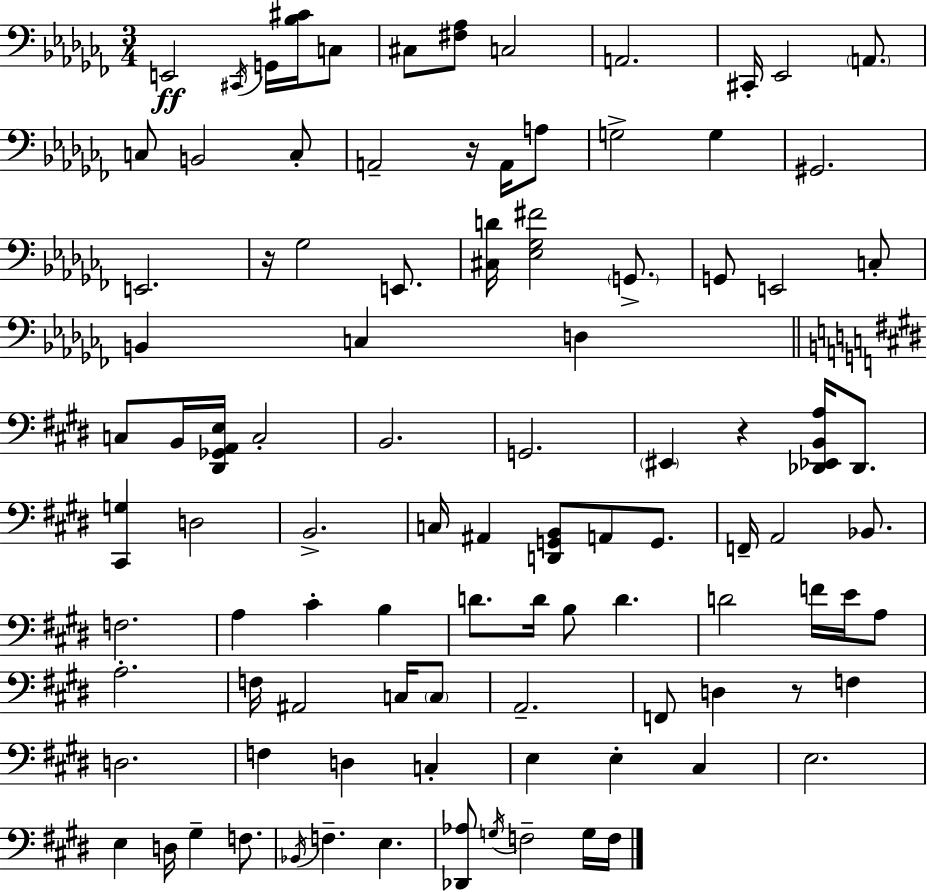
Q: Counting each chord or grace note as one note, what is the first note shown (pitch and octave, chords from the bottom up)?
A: E2